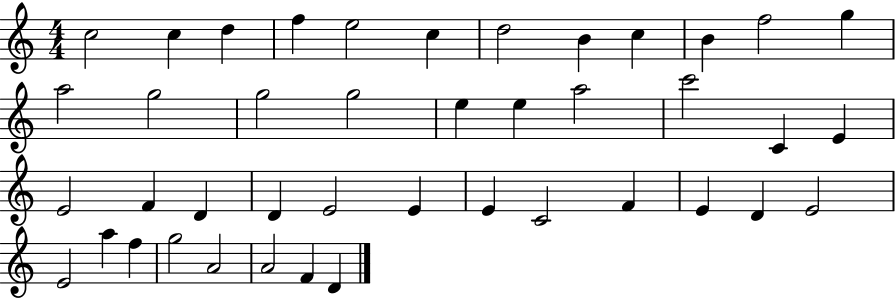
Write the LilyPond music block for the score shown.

{
  \clef treble
  \numericTimeSignature
  \time 4/4
  \key c \major
  c''2 c''4 d''4 | f''4 e''2 c''4 | d''2 b'4 c''4 | b'4 f''2 g''4 | \break a''2 g''2 | g''2 g''2 | e''4 e''4 a''2 | c'''2 c'4 e'4 | \break e'2 f'4 d'4 | d'4 e'2 e'4 | e'4 c'2 f'4 | e'4 d'4 e'2 | \break e'2 a''4 f''4 | g''2 a'2 | a'2 f'4 d'4 | \bar "|."
}